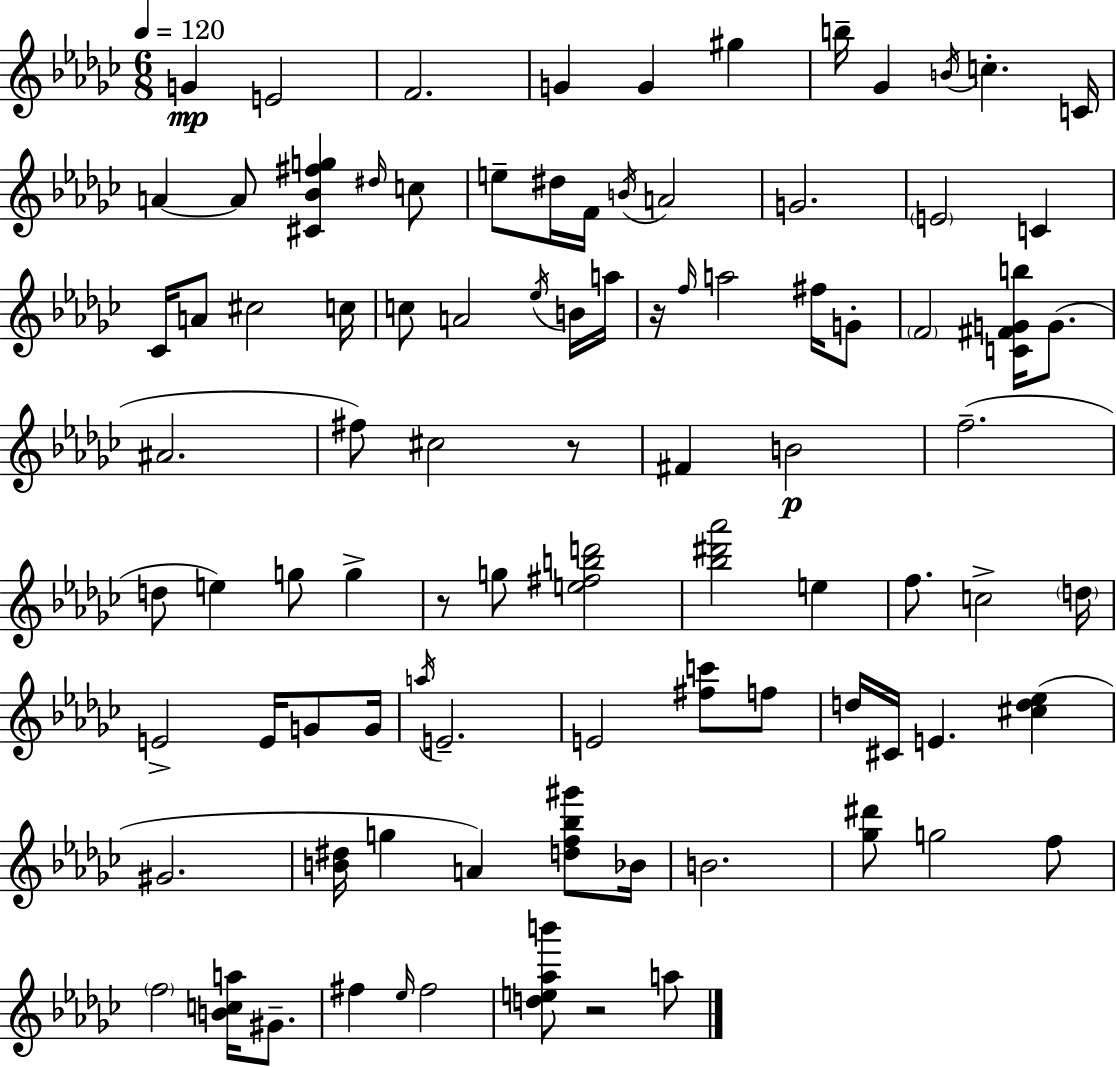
G4/q E4/h F4/h. G4/q G4/q G#5/q B5/s Gb4/q {B4/s} C5/q. C4/s A4/q A4/e [C#4,Bb4,F#5,G5]/q {D#5/s} C5/e E5/e D#5/s F4/s {B4/s} A4/h G4/h. E4/h C4/q Cb4/s A4/e C#5/h C5/s C5/e A4/h {Eb5/s} B4/s A5/s R/s {F5/s} A5/h F#5/s G4/e F4/h [C4,F#4,G4,B5]/s G4/e. A#4/h. F#5/e C#5/h R/e F#4/q B4/h F5/h. D5/e E5/q G5/e G5/q R/e G5/e [E5,F#5,B5,D6]/h [Bb5,D#6,Ab6]/h E5/q F5/e. C5/h D5/s E4/h E4/s G4/e G4/s {A5/s} E4/h. E4/h [F#5,C6]/e F5/e D5/s C#4/s E4/q. [C#5,D5,Eb5]/q G#4/h. [B4,D#5]/s G5/q A4/q [D5,F5,Bb5,G#6]/e Bb4/s B4/h. [Gb5,D#6]/e G5/h F5/e F5/h [B4,C5,A5]/s G#4/e. F#5/q {Eb5/s} F#5/h [D5,E5,Ab5,B6]/e R/h A5/e